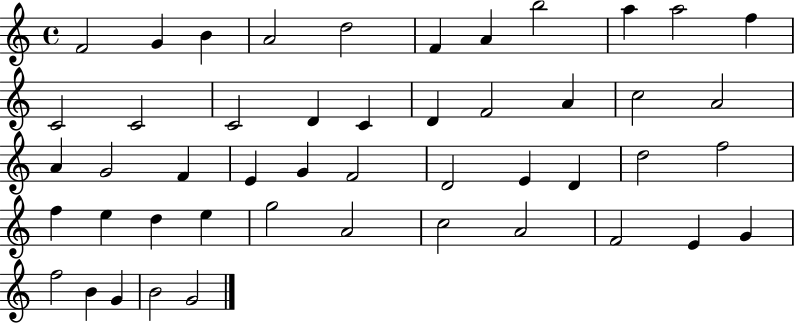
{
  \clef treble
  \time 4/4
  \defaultTimeSignature
  \key c \major
  f'2 g'4 b'4 | a'2 d''2 | f'4 a'4 b''2 | a''4 a''2 f''4 | \break c'2 c'2 | c'2 d'4 c'4 | d'4 f'2 a'4 | c''2 a'2 | \break a'4 g'2 f'4 | e'4 g'4 f'2 | d'2 e'4 d'4 | d''2 f''2 | \break f''4 e''4 d''4 e''4 | g''2 a'2 | c''2 a'2 | f'2 e'4 g'4 | \break f''2 b'4 g'4 | b'2 g'2 | \bar "|."
}